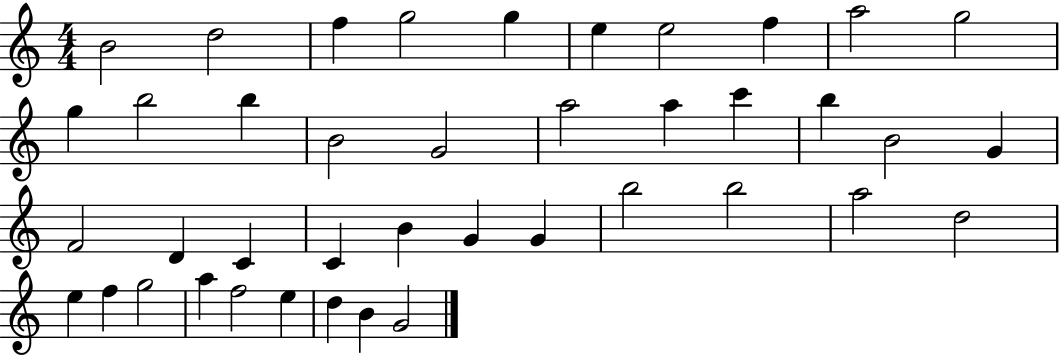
X:1
T:
M:4/4
L:1/8
K:C
B4 d4 | f2 g4 g2 | e2 e4 f2 | a4 g4 |
g2 b4 b2 | B4 G4 | a4 a2 c'2 | b2 B4 G2 |
F4 D2 C2 | C2 B2 G2 G2 | b4 b4 | a4 d4 |
e2 f2 g4 | a2 f4 e2 | d2 B2 G4 |]